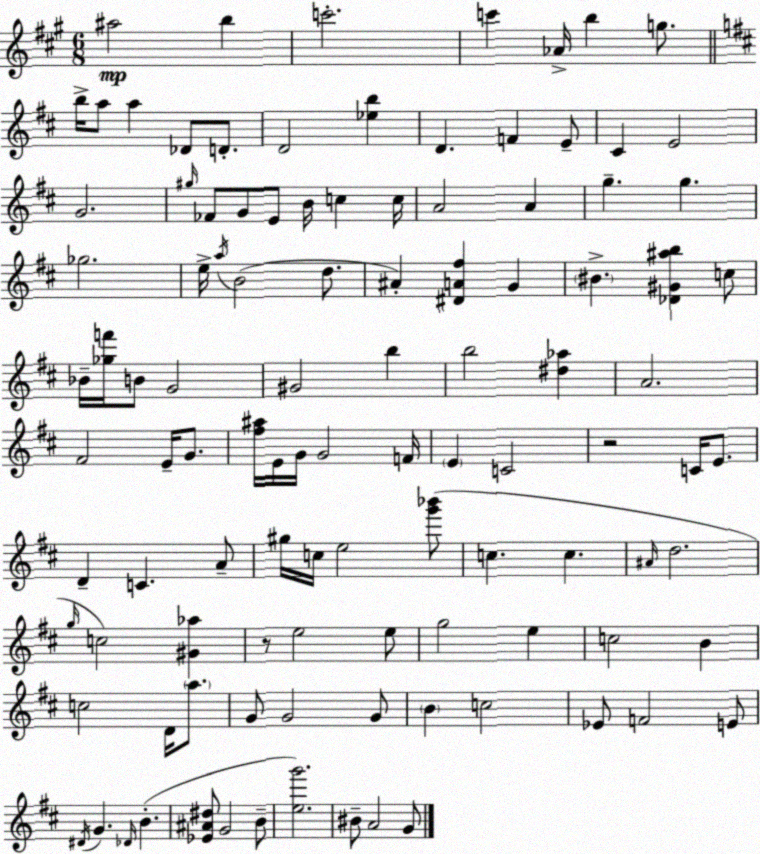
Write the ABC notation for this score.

X:1
T:
M:6/8
L:1/8
K:A
!mp!^a4 b2 | .=c'6 | =c'2 !accent!_A/2 b2 =g3/2 ||
K:D
!accent!b/2 a a2 _D .=D3/2 | D4 [_eb]2 | D3 =F2 !tenuto!E | C2 E4 |
G6 | {^g/2} _F =G E B/2 =c2 =c/2 | A4 A2 | !tenuto!g3 g3 |
_g6 | !accent!e/2 {/a/2} (B4 d3/2 | .^A2) [^D=Af]2 G2 | !accent!^B3 [_D^G^a=b]2 =c |
!tenuto!_B/2 [_g=f']/2 =B =G4 | ^G4 b2 | b4 [^d_a]2 | A6 |
F4 !tenuto!E/2 G3/2 | [f^a]/2 E/2 G/2 G4 =F/2 | E2 =C4 | z4 =C/2 E3/2 |
!tenuto!D2 =C3 !tenuto!A | ^g/2 =c/2 e4 ([=g'_b'] | =c3 =c3 | {^A/2} d6 |
{g/2} =c4) [^G_a]2 | z e4 e | g4 e2 | =c4 B2 |
=c4 D/2 a3/2 | G G4 G | B2 =c4 | _E =F4 =E |
{/^D/2} G3 {_D/2} (.B3 | [_E^A^d] G4 !tenuto!B | [eg']6) | !tenuto!^B A4 G |]